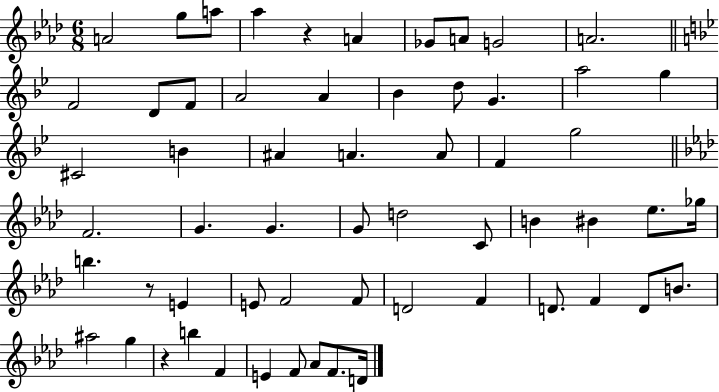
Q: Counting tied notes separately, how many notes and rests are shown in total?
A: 59